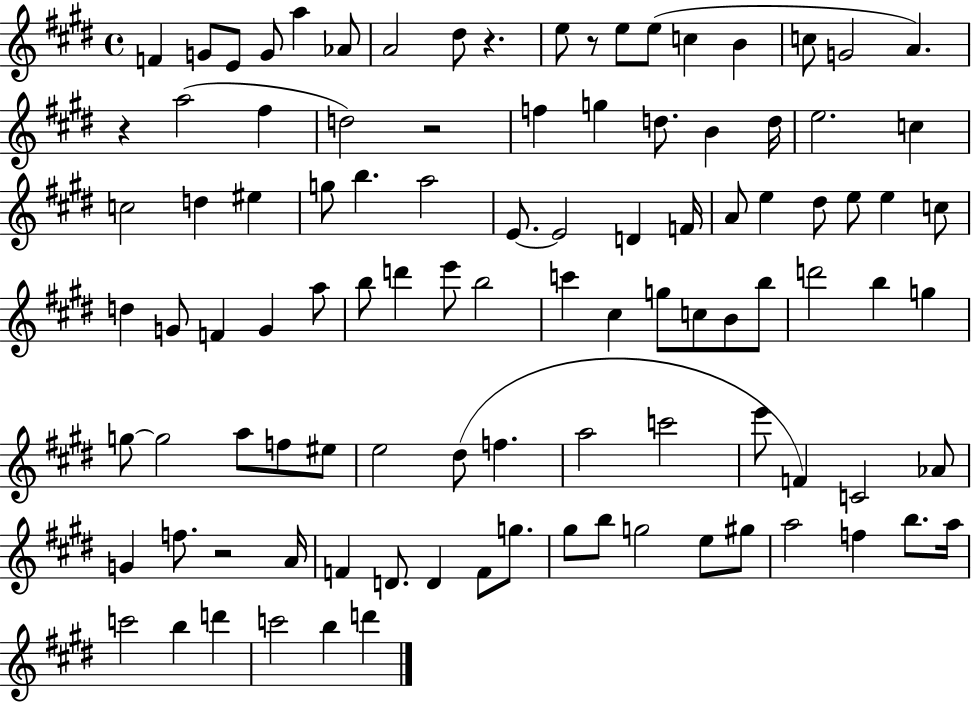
F4/q G4/e E4/e G4/e A5/q Ab4/e A4/h D#5/e R/q. E5/e R/e E5/e E5/e C5/q B4/q C5/e G4/h A4/q. R/q A5/h F#5/q D5/h R/h F5/q G5/q D5/e. B4/q D5/s E5/h. C5/q C5/h D5/q E#5/q G5/e B5/q. A5/h E4/e. E4/h D4/q F4/s A4/e E5/q D#5/e E5/e E5/q C5/e D5/q G4/e F4/q G4/q A5/e B5/e D6/q E6/e B5/h C6/q C#5/q G5/e C5/e B4/e B5/e D6/h B5/q G5/q G5/e G5/h A5/e F5/e E#5/e E5/h D#5/e F5/q. A5/h C6/h E6/e F4/q C4/h Ab4/e G4/q F5/e. R/h A4/s F4/q D4/e. D4/q F4/e G5/e. G#5/e B5/e G5/h E5/e G#5/e A5/h F5/q B5/e. A5/s C6/h B5/q D6/q C6/h B5/q D6/q